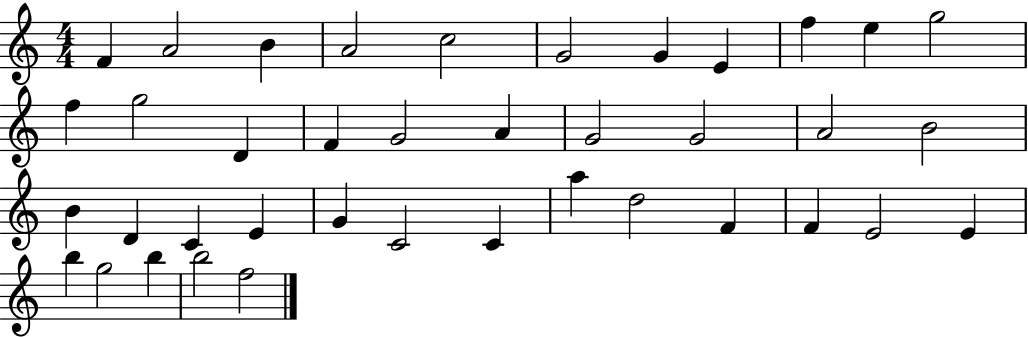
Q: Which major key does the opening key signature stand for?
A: C major